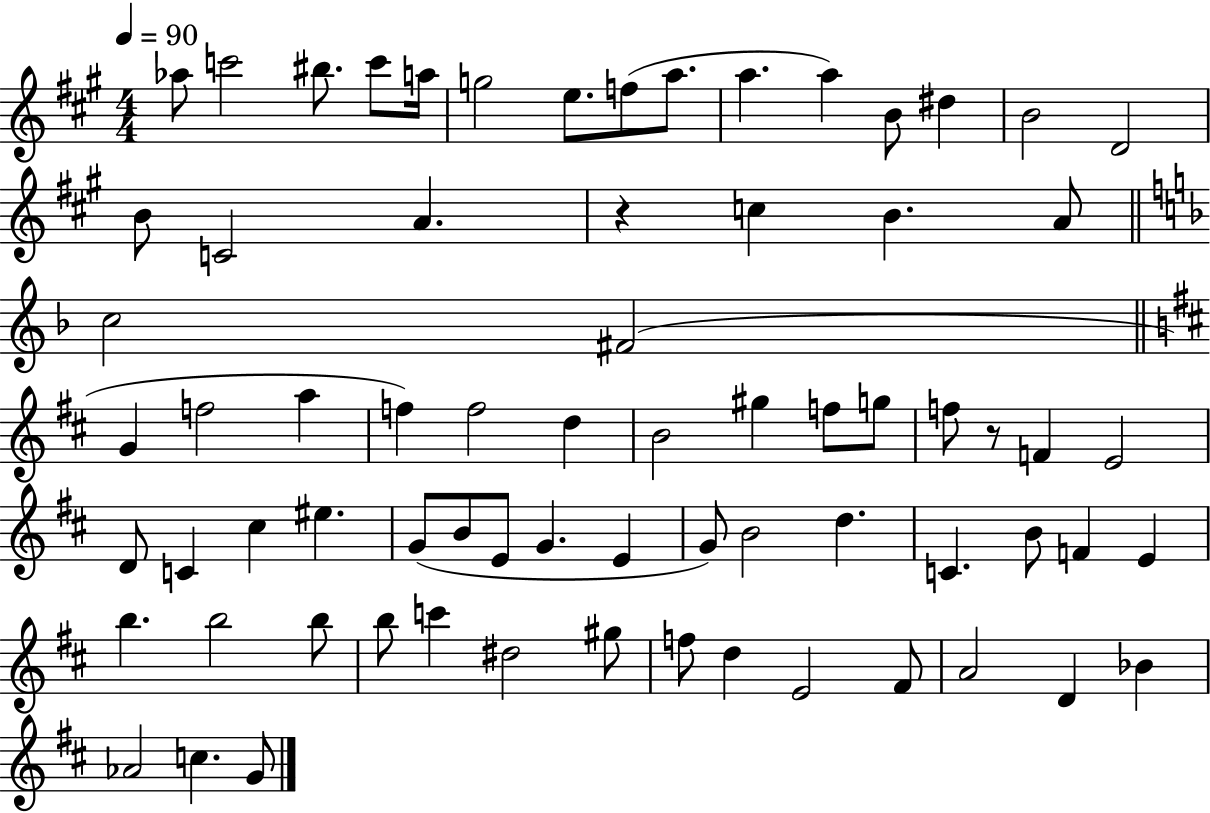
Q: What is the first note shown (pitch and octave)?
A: Ab5